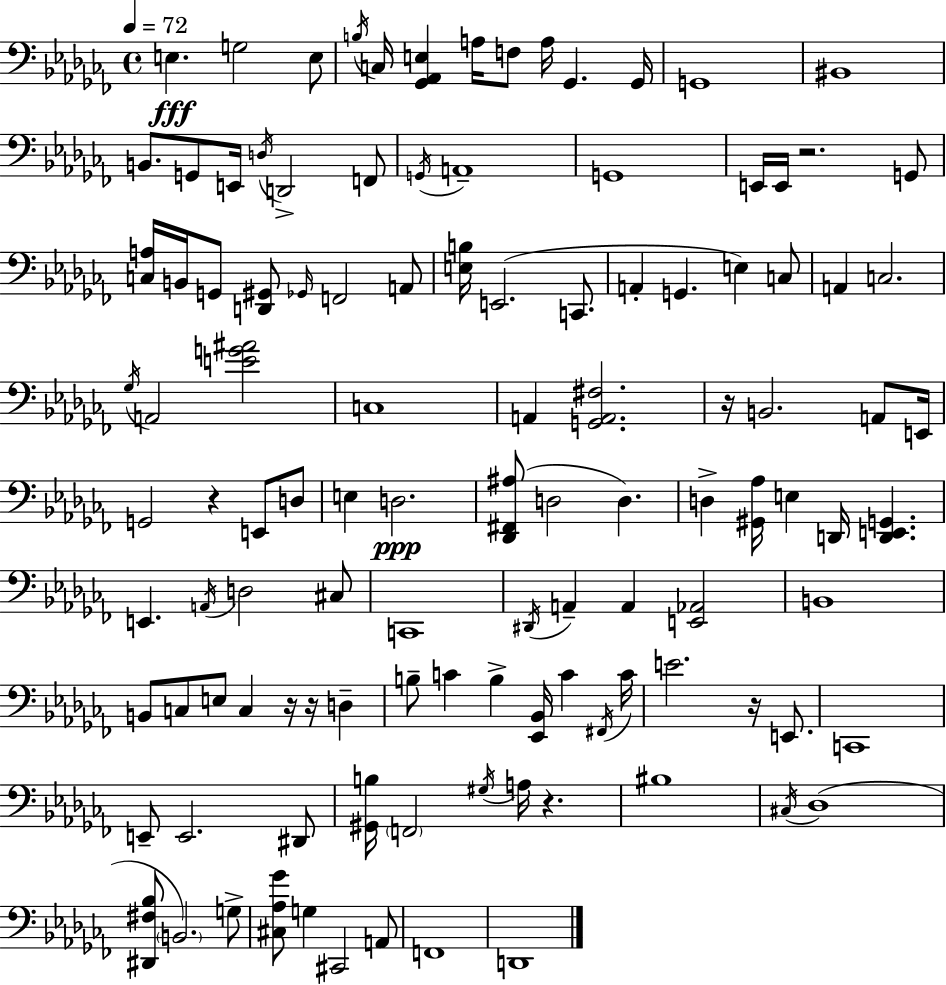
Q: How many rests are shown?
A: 7